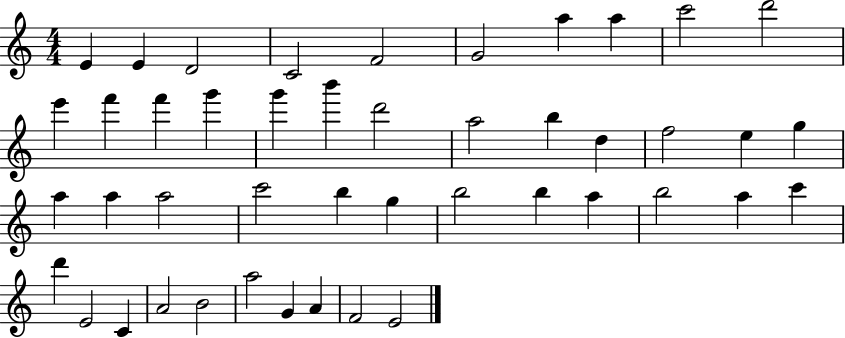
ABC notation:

X:1
T:
M:4/4
L:1/8
K:C
E2 E2 D4 | C4 F4 | G4 a2 a2 | c'4 d'4 |
e'2 f'2 f'2 g'2 | g'2 b'2 d'4 | a4 b2 d2 | f4 e2 g2 |
a2 a2 a4 | c'4 b2 g2 | b4 b2 a2 | b4 a2 c'2 |
d'2 E4 C2 | A4 B4 | a4 G2 A2 | F4 E4 |]